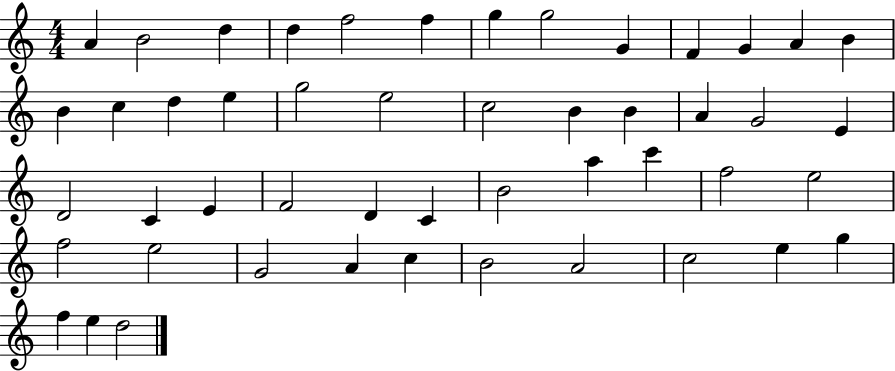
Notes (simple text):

A4/q B4/h D5/q D5/q F5/h F5/q G5/q G5/h G4/q F4/q G4/q A4/q B4/q B4/q C5/q D5/q E5/q G5/h E5/h C5/h B4/q B4/q A4/q G4/h E4/q D4/h C4/q E4/q F4/h D4/q C4/q B4/h A5/q C6/q F5/h E5/h F5/h E5/h G4/h A4/q C5/q B4/h A4/h C5/h E5/q G5/q F5/q E5/q D5/h